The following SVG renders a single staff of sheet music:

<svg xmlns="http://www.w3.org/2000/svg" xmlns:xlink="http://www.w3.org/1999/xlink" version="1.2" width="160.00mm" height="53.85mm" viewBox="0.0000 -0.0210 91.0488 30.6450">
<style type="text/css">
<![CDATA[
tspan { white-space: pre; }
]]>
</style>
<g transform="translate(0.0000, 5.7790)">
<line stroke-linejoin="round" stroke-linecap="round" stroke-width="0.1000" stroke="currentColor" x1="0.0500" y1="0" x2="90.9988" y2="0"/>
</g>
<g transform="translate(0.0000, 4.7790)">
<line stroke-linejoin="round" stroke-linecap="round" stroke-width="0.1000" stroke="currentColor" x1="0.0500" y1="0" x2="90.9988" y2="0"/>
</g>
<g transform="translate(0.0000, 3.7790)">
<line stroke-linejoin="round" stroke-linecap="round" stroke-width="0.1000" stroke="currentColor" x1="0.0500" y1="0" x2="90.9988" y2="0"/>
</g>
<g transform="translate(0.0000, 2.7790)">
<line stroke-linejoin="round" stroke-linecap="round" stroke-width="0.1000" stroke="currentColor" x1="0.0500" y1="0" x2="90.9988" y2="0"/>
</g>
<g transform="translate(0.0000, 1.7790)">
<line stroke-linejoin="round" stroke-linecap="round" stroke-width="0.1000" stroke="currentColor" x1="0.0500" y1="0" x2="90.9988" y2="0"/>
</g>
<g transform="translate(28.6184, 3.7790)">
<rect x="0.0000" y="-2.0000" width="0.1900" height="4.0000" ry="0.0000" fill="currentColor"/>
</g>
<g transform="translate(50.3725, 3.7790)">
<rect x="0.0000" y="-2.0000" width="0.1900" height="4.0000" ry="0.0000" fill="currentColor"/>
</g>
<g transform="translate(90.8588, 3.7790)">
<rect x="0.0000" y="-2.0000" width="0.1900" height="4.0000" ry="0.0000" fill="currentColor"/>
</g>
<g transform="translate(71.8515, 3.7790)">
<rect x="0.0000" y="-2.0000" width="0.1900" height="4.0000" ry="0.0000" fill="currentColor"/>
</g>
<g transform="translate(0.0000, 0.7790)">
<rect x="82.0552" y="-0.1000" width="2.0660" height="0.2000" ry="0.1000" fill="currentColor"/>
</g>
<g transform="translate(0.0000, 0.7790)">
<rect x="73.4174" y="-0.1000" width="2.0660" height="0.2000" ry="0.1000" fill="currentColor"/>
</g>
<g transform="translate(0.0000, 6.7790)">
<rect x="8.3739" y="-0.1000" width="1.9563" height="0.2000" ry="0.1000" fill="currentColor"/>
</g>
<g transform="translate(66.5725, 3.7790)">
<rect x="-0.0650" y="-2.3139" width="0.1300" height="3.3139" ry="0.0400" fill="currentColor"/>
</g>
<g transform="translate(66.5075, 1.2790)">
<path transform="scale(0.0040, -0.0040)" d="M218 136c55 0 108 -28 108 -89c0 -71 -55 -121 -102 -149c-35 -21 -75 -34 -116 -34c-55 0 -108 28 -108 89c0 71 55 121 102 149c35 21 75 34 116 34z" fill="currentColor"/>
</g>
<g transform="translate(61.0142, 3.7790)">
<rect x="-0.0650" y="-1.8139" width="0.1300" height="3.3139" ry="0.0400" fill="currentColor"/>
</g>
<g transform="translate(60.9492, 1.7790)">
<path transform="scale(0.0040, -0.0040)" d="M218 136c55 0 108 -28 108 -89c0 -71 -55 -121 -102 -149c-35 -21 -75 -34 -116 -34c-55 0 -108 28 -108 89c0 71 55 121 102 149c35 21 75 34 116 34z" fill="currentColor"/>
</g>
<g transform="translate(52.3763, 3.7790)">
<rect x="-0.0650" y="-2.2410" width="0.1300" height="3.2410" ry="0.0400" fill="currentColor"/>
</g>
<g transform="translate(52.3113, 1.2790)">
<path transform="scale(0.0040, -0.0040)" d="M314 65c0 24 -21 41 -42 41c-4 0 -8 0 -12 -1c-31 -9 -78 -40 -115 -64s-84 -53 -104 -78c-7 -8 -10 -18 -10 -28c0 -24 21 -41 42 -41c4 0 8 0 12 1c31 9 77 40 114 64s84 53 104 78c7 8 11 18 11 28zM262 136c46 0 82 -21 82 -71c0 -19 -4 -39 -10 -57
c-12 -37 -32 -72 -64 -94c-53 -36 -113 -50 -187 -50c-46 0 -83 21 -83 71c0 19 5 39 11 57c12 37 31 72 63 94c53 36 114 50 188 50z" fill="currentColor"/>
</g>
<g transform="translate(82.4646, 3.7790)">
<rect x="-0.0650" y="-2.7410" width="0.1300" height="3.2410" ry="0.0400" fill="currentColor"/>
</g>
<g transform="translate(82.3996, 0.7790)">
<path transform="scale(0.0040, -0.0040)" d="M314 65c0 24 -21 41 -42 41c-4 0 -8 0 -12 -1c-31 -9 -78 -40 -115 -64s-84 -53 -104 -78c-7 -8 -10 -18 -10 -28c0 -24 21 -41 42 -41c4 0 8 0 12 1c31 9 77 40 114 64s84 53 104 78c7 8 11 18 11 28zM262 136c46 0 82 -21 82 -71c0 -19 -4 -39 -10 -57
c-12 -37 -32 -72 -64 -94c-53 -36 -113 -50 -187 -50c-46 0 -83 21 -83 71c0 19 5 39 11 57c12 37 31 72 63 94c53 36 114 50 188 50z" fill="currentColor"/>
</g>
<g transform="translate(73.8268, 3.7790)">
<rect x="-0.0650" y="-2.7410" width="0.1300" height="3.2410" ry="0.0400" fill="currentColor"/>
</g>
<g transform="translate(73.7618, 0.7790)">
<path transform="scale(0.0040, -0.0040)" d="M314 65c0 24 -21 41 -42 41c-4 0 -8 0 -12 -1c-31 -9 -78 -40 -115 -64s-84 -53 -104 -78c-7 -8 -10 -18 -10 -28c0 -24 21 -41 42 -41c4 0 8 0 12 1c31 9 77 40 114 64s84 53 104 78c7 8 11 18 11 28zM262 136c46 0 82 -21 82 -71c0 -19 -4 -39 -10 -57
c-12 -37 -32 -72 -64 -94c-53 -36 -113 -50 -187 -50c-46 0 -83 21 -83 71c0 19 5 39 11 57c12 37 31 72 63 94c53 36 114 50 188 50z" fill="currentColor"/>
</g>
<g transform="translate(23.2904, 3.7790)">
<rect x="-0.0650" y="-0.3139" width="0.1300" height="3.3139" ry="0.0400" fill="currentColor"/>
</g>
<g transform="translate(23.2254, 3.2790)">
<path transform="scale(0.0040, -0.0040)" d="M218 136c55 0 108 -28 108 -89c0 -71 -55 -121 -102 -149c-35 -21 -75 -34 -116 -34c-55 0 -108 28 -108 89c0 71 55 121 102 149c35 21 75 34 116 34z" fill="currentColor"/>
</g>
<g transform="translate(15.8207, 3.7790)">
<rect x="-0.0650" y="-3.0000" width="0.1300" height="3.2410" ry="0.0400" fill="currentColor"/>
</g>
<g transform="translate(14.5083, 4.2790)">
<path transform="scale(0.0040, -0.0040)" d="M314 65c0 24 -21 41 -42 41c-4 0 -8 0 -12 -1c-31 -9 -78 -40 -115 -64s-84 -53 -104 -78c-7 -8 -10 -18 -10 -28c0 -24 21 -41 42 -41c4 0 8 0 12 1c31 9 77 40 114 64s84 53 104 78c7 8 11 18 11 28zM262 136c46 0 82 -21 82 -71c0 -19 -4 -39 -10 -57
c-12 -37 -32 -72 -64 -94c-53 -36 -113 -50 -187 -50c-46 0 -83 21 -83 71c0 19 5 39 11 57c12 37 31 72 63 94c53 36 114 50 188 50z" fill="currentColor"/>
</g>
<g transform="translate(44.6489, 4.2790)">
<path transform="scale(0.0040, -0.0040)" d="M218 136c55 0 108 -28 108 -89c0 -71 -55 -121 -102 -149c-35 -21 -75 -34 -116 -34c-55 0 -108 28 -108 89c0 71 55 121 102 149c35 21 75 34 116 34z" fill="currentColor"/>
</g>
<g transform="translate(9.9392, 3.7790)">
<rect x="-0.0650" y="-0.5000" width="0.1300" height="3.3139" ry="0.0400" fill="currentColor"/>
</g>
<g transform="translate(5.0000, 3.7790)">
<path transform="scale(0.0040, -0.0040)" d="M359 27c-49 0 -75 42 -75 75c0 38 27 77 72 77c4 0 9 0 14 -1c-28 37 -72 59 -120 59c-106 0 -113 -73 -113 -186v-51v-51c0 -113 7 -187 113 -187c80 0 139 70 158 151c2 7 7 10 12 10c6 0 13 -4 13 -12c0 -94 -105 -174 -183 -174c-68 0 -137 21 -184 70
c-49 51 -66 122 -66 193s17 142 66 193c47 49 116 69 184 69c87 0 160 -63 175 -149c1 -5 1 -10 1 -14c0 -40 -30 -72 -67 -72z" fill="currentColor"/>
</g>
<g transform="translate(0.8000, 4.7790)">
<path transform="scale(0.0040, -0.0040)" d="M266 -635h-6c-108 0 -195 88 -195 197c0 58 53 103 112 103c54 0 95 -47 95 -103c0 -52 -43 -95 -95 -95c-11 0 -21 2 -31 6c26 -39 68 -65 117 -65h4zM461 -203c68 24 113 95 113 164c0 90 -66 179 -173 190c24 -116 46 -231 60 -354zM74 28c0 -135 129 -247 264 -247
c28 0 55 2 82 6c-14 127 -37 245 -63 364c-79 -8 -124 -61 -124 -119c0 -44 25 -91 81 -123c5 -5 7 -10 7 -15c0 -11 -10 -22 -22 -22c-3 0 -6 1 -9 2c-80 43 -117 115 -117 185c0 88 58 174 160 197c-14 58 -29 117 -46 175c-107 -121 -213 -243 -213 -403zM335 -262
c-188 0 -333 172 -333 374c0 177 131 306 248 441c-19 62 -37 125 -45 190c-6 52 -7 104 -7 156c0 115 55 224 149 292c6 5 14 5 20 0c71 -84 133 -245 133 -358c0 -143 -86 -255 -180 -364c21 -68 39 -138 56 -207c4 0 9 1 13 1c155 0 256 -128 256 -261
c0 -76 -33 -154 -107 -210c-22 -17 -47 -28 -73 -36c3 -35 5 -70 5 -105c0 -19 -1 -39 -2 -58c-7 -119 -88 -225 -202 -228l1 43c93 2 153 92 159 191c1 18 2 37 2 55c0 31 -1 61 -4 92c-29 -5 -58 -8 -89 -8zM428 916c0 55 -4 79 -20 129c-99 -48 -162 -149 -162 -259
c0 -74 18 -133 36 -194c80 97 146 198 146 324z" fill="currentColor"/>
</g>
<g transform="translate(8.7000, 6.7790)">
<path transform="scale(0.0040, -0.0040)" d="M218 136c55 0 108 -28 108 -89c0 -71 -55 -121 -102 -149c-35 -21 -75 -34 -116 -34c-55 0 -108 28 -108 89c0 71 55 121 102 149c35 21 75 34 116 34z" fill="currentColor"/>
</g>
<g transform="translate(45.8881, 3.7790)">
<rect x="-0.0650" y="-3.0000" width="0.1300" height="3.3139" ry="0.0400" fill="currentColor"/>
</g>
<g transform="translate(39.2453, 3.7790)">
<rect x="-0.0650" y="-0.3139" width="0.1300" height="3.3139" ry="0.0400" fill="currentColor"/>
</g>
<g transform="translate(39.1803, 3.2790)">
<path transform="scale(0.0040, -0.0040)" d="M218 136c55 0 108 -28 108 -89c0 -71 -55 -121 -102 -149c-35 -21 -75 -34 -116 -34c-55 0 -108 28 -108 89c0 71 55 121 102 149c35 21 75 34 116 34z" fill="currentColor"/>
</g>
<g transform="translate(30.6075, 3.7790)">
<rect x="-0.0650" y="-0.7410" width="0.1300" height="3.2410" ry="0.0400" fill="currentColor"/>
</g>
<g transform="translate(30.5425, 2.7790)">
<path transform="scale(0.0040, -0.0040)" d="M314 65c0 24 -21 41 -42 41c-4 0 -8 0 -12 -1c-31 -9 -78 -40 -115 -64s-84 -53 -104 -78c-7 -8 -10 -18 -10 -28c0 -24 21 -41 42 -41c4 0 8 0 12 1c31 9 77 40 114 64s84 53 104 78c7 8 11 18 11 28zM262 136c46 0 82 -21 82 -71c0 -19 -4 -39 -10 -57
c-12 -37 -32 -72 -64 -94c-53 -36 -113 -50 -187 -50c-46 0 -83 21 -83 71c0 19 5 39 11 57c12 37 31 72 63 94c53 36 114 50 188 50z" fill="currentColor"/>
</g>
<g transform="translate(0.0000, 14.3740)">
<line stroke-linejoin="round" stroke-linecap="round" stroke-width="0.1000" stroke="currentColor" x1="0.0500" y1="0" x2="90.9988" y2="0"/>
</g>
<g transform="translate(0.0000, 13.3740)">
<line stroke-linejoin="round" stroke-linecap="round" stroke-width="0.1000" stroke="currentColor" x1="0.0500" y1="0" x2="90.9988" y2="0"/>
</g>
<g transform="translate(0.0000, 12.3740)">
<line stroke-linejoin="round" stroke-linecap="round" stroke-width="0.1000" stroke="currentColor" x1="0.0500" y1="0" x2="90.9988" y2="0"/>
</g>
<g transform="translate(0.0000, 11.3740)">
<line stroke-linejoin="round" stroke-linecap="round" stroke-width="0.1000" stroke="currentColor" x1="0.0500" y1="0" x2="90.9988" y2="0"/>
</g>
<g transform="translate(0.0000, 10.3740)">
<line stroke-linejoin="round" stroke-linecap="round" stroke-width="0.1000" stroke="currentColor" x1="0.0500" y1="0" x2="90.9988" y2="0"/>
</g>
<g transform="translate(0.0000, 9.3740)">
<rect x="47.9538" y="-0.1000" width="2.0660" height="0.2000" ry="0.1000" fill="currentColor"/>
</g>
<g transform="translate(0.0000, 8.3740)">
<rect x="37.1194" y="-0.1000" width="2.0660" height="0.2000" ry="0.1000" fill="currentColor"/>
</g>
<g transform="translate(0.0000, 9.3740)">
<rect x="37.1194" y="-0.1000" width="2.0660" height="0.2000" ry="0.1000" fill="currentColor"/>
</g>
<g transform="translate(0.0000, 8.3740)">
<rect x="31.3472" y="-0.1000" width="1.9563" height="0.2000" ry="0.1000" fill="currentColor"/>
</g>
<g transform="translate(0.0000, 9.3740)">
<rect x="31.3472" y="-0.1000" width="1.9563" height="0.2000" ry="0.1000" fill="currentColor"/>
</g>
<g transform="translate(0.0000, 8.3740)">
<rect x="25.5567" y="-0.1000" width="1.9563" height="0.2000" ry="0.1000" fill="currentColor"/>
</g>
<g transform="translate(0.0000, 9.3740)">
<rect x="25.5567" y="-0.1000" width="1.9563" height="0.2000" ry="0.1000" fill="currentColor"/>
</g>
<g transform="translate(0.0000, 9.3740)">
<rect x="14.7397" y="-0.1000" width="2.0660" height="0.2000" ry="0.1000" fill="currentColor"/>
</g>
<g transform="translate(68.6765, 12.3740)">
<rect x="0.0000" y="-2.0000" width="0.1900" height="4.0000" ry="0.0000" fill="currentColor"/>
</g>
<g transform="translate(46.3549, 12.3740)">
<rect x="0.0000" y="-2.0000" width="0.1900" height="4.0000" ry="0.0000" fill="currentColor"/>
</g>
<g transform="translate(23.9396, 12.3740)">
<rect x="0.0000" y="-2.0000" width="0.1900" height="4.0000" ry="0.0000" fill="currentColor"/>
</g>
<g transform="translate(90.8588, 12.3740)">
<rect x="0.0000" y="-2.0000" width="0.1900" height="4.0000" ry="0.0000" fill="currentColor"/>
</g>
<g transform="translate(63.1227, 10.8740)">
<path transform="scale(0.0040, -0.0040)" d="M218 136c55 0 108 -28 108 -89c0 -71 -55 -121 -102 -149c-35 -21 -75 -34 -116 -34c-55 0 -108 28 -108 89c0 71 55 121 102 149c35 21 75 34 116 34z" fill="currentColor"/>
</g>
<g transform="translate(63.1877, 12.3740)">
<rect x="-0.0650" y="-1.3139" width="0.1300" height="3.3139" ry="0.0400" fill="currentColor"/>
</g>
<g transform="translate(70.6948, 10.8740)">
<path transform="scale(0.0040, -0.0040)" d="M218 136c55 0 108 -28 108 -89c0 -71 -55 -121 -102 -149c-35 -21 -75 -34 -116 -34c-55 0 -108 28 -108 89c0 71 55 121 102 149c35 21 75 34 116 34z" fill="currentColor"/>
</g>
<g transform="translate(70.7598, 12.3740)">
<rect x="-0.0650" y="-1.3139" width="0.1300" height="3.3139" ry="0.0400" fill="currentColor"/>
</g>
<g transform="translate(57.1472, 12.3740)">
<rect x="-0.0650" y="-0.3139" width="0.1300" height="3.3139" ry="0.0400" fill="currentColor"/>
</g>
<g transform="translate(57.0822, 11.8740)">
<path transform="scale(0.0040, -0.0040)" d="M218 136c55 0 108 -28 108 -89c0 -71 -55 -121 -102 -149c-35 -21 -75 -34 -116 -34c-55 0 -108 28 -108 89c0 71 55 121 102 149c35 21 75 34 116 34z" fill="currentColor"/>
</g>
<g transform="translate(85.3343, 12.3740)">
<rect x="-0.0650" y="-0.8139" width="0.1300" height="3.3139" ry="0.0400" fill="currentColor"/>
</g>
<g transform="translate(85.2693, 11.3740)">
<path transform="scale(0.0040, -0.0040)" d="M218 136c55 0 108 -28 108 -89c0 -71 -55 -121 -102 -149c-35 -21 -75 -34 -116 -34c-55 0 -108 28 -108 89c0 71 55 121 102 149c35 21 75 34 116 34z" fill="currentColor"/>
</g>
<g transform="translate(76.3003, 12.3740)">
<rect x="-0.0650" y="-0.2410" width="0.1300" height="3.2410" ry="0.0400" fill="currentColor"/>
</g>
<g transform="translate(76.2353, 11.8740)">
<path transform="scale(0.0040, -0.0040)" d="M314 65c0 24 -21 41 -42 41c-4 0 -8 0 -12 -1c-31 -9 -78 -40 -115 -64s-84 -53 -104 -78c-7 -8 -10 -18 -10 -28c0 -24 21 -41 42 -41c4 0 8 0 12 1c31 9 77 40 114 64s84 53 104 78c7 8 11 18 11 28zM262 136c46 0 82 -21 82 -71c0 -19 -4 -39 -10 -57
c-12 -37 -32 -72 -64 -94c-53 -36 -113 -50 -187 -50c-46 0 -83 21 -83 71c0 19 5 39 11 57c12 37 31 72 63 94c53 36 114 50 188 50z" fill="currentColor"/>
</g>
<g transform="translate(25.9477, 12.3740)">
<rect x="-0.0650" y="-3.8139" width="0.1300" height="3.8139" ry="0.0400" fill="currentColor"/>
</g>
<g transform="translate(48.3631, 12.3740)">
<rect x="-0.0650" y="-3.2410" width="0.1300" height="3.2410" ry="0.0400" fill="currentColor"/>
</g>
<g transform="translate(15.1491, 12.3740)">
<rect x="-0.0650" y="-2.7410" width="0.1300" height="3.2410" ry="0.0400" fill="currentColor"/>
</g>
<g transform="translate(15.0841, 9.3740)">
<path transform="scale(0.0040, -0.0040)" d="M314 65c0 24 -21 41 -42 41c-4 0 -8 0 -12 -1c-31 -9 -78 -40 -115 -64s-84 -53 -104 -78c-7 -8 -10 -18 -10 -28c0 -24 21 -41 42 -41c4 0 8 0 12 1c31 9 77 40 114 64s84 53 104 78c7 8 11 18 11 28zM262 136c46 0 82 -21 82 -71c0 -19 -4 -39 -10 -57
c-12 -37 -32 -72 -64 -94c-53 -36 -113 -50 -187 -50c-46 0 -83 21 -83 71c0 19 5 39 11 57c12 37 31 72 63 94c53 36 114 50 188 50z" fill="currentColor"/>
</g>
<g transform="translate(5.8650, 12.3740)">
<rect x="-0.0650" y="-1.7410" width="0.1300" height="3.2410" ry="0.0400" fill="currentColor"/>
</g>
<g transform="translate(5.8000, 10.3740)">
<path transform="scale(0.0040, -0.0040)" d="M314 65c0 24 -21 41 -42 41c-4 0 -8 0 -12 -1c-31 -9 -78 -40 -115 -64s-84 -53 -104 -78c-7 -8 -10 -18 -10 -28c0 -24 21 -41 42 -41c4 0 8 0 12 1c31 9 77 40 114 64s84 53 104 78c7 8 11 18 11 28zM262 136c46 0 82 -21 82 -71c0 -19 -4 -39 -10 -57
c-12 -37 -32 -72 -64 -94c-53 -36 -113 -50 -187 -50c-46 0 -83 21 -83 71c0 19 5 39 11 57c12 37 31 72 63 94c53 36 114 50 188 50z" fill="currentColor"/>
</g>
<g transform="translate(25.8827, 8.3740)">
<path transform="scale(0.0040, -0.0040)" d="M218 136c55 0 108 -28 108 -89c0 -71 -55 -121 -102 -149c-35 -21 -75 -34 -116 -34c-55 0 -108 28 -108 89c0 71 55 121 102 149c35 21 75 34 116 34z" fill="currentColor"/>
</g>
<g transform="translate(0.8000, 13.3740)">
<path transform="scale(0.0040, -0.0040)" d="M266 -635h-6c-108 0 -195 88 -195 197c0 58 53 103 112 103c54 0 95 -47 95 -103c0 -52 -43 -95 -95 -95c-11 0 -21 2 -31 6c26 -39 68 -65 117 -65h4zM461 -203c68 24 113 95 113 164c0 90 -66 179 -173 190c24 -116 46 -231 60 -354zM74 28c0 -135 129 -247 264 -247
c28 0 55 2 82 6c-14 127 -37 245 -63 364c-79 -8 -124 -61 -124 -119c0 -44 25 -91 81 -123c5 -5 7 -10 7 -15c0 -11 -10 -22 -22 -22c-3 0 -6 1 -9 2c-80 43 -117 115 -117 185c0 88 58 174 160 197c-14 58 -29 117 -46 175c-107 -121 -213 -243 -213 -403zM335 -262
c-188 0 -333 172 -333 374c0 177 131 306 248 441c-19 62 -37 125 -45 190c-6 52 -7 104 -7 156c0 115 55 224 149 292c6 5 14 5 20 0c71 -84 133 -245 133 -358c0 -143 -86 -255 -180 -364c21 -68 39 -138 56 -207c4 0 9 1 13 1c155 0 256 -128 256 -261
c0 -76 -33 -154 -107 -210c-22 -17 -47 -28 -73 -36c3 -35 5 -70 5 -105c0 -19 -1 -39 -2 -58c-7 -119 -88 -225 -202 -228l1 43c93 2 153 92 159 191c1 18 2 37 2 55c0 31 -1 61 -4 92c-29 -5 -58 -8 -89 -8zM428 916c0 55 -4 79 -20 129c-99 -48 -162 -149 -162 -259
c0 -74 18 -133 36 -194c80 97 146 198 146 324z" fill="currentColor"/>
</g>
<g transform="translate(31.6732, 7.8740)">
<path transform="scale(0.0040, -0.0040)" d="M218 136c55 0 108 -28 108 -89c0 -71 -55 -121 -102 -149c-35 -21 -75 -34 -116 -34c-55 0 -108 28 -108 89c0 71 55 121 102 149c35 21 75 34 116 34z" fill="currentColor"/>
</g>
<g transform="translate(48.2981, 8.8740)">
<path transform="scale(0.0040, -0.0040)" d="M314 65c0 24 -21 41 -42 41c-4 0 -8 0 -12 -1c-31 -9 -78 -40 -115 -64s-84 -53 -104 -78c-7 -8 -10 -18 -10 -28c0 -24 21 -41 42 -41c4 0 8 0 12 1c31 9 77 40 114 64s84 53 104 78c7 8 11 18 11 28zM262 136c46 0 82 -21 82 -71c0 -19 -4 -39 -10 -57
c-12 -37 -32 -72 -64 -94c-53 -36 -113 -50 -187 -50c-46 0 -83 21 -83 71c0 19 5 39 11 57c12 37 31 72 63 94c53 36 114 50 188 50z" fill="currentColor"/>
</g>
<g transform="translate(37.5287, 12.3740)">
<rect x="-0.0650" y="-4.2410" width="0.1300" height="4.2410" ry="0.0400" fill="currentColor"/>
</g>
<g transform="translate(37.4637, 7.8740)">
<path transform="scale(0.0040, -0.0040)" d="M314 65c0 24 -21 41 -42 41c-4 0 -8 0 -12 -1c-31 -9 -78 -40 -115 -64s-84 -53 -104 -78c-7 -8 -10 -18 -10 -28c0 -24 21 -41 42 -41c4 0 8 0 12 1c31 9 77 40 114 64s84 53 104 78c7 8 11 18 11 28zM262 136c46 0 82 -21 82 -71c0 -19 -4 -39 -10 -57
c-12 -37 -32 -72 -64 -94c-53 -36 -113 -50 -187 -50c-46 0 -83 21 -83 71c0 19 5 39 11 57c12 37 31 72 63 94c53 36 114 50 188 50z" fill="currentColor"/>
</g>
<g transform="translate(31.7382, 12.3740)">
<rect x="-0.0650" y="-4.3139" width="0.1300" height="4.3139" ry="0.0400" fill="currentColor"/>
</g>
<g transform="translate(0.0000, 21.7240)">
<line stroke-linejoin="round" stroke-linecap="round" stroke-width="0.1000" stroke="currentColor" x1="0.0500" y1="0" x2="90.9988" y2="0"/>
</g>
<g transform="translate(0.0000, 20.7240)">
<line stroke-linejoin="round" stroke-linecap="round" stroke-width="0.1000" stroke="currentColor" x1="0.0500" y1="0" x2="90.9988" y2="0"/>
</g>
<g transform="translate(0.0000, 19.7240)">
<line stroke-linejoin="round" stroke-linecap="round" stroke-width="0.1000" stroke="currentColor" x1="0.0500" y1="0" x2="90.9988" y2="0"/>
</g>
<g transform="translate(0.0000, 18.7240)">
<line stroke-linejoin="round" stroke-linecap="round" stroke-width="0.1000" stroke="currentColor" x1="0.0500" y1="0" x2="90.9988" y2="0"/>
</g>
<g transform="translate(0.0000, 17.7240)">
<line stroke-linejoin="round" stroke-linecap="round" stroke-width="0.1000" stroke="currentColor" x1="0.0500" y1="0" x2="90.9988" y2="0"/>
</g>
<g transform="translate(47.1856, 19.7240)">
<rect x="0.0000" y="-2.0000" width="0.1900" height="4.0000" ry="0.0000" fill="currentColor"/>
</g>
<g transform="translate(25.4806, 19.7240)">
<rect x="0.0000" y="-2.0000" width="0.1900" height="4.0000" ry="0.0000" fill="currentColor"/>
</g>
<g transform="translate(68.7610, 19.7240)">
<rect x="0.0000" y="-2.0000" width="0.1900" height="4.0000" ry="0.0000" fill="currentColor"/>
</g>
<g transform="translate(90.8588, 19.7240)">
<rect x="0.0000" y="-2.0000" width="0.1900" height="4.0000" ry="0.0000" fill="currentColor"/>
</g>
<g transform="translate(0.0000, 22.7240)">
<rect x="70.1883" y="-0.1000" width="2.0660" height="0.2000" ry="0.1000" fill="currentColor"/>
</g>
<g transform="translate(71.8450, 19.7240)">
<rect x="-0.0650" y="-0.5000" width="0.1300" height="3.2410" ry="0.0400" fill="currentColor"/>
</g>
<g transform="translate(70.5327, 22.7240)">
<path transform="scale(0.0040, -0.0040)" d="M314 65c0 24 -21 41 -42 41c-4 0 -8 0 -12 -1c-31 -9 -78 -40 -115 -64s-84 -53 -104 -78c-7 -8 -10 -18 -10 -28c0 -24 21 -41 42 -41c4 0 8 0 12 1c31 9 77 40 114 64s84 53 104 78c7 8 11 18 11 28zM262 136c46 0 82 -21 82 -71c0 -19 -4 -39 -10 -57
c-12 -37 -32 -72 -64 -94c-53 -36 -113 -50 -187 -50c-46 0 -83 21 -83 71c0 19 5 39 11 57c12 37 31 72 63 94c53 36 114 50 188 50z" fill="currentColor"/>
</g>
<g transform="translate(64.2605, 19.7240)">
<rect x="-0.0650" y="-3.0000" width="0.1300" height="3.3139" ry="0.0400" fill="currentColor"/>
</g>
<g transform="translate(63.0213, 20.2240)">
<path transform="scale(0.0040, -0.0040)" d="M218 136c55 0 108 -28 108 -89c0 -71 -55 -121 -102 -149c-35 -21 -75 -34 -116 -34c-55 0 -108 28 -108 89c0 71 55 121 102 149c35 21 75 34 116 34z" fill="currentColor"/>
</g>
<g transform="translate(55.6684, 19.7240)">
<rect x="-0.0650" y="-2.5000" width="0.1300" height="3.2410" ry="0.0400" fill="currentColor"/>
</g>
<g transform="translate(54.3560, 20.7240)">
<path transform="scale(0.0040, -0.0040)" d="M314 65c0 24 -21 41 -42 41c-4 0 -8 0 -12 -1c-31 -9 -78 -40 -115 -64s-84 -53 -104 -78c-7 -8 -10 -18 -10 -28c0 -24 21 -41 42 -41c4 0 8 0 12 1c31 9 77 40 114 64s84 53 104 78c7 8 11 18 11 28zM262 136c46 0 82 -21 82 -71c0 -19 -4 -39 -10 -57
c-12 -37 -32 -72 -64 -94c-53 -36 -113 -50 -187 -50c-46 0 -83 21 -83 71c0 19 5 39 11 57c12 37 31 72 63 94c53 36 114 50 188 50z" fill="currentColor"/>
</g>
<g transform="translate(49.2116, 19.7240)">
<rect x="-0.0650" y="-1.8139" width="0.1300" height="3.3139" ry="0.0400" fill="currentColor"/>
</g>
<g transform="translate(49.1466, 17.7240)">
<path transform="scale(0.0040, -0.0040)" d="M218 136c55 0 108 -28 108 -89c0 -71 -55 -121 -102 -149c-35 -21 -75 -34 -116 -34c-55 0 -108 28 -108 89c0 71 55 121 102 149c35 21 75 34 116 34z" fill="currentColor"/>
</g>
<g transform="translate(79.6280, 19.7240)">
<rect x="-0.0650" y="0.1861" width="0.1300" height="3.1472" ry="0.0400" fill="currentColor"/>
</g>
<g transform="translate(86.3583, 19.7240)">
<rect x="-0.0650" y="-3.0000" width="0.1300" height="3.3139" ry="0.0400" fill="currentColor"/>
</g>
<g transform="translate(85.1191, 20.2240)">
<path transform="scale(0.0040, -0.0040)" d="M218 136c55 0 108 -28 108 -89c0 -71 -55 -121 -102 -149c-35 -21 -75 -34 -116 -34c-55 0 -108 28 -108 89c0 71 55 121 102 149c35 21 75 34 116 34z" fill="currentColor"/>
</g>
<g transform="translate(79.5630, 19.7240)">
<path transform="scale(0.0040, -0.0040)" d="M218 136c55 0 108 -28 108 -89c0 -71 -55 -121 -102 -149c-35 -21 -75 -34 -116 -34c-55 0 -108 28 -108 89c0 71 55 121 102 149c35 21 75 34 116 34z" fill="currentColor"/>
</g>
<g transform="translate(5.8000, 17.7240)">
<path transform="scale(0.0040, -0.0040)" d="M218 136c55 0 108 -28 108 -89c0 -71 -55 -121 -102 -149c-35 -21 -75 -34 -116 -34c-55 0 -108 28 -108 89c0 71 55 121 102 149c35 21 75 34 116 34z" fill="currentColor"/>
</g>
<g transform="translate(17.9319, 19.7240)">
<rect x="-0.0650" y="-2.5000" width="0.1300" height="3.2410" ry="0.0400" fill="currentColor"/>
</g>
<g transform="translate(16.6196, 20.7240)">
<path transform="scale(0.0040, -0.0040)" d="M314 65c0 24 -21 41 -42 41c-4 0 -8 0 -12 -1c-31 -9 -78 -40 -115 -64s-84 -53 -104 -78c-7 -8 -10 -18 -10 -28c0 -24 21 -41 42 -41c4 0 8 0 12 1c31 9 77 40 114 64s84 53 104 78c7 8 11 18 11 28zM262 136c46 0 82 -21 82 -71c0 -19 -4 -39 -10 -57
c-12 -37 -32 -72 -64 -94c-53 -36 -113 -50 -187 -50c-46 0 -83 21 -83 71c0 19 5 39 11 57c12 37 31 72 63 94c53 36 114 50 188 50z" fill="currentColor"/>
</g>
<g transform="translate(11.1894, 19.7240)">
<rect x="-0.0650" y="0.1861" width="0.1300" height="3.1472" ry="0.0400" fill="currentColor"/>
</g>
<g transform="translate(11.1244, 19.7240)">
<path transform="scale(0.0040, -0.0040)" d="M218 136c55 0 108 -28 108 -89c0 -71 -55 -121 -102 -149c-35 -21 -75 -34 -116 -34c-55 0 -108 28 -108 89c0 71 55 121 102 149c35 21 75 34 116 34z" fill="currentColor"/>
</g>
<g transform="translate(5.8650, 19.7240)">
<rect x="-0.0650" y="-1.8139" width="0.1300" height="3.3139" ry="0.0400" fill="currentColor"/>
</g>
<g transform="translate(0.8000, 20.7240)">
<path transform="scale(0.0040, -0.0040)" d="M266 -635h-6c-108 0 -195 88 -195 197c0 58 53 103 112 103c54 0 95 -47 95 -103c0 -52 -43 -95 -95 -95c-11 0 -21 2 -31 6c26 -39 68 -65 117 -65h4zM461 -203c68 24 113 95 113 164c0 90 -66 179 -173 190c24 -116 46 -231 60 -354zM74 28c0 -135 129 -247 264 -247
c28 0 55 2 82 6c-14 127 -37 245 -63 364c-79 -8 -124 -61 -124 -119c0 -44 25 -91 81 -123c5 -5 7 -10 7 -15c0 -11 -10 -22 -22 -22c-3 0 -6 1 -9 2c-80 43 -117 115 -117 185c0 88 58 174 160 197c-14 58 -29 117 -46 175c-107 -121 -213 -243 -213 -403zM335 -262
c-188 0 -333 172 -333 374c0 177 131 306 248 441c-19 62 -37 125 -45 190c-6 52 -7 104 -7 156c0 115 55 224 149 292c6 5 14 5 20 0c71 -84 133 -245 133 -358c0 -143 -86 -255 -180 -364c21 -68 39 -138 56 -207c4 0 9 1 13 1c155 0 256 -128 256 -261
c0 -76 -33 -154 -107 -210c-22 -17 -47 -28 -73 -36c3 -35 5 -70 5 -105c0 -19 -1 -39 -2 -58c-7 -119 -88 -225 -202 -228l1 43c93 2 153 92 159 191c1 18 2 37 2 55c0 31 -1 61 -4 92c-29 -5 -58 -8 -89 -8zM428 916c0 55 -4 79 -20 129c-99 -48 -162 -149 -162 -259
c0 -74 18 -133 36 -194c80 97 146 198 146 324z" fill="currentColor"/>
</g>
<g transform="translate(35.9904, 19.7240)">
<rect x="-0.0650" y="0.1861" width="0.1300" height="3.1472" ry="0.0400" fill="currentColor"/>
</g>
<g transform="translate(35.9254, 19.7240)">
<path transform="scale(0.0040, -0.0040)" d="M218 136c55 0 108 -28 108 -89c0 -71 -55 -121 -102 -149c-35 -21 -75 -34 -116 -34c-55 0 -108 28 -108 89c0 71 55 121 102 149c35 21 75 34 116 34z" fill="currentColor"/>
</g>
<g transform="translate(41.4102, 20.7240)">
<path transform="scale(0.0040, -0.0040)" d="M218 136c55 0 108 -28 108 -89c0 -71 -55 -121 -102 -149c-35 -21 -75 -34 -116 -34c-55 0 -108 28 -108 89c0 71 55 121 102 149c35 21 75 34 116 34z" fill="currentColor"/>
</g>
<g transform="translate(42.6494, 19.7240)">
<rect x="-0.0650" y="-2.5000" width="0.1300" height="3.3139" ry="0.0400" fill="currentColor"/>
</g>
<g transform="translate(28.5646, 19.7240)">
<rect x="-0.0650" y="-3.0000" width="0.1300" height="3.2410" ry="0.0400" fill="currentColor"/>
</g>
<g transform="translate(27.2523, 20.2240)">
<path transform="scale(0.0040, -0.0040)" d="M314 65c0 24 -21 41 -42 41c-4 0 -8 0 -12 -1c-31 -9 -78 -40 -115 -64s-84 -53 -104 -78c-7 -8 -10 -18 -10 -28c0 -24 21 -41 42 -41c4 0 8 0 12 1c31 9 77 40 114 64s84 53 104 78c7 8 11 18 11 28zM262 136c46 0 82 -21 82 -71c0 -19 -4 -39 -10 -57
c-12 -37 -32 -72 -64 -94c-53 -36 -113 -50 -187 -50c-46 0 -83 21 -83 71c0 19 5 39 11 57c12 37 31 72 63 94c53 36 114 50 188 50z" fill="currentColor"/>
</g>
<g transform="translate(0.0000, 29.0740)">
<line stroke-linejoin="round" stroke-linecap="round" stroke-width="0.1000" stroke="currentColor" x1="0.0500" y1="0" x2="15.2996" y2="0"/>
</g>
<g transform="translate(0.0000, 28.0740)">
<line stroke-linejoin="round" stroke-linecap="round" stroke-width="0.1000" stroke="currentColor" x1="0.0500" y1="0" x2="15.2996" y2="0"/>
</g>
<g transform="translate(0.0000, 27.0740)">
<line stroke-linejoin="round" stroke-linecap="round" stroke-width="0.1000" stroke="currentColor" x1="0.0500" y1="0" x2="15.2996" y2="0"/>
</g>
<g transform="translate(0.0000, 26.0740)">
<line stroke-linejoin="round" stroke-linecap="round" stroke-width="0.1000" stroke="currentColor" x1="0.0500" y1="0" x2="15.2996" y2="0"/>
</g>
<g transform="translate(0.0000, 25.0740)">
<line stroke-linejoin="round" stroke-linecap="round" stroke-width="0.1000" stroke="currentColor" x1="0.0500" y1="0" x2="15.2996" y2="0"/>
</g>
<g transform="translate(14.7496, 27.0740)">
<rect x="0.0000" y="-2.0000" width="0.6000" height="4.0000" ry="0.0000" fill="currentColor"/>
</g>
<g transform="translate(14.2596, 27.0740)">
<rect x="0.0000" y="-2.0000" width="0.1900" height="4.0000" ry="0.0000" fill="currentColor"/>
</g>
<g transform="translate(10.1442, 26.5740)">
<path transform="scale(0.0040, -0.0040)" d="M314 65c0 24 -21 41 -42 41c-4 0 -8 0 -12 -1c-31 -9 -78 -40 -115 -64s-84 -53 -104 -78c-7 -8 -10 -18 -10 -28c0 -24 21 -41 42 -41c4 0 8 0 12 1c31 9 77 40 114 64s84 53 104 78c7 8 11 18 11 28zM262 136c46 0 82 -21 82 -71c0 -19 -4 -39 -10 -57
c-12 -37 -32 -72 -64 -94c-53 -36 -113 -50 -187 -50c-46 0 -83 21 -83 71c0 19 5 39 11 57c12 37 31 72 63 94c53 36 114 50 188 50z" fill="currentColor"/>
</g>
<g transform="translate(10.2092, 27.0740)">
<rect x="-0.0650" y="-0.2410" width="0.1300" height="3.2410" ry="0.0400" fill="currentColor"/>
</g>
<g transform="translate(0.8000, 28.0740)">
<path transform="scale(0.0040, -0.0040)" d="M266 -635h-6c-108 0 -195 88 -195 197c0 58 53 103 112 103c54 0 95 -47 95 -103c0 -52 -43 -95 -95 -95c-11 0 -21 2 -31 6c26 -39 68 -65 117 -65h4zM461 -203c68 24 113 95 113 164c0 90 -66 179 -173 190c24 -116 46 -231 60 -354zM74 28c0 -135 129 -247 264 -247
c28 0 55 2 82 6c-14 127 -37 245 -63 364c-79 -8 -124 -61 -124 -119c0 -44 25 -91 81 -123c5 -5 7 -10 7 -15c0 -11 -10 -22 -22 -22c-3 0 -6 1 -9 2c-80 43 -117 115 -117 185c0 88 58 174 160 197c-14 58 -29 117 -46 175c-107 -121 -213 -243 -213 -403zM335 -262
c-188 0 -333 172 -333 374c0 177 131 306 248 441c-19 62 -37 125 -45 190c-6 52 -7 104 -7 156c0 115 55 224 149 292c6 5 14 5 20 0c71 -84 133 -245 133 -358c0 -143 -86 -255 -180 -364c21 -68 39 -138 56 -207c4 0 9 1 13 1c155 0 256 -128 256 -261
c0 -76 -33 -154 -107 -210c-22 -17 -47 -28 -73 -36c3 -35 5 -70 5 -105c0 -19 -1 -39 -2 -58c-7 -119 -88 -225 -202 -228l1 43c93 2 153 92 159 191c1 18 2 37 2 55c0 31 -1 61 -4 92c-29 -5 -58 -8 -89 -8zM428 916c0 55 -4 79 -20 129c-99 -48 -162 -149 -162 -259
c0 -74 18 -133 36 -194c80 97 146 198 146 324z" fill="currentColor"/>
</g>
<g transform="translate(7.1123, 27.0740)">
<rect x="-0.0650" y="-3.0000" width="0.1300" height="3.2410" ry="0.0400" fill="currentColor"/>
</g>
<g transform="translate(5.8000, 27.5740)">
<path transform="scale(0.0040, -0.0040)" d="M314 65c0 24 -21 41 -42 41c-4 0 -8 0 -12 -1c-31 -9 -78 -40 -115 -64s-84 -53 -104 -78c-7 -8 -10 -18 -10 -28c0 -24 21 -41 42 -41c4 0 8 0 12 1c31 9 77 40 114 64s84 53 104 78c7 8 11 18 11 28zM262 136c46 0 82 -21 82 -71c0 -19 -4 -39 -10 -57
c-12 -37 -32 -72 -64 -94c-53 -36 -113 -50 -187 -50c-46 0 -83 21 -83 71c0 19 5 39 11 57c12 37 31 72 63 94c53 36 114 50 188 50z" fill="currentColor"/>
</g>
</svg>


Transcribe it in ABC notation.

X:1
T:
M:C
L:1/8
K:C
C2 A4 c2 | d4 c2 A2 | g4 f2 g2 | a4 a4 |
f4 a4 | c'2 d'2 d'4 | b4 c2 e2 | e2 c4 d2 |
f2 B2 G4 | A4 B2 G2 | f2 G4 A2 | C4 B2 A2 |
A4 c4 |]